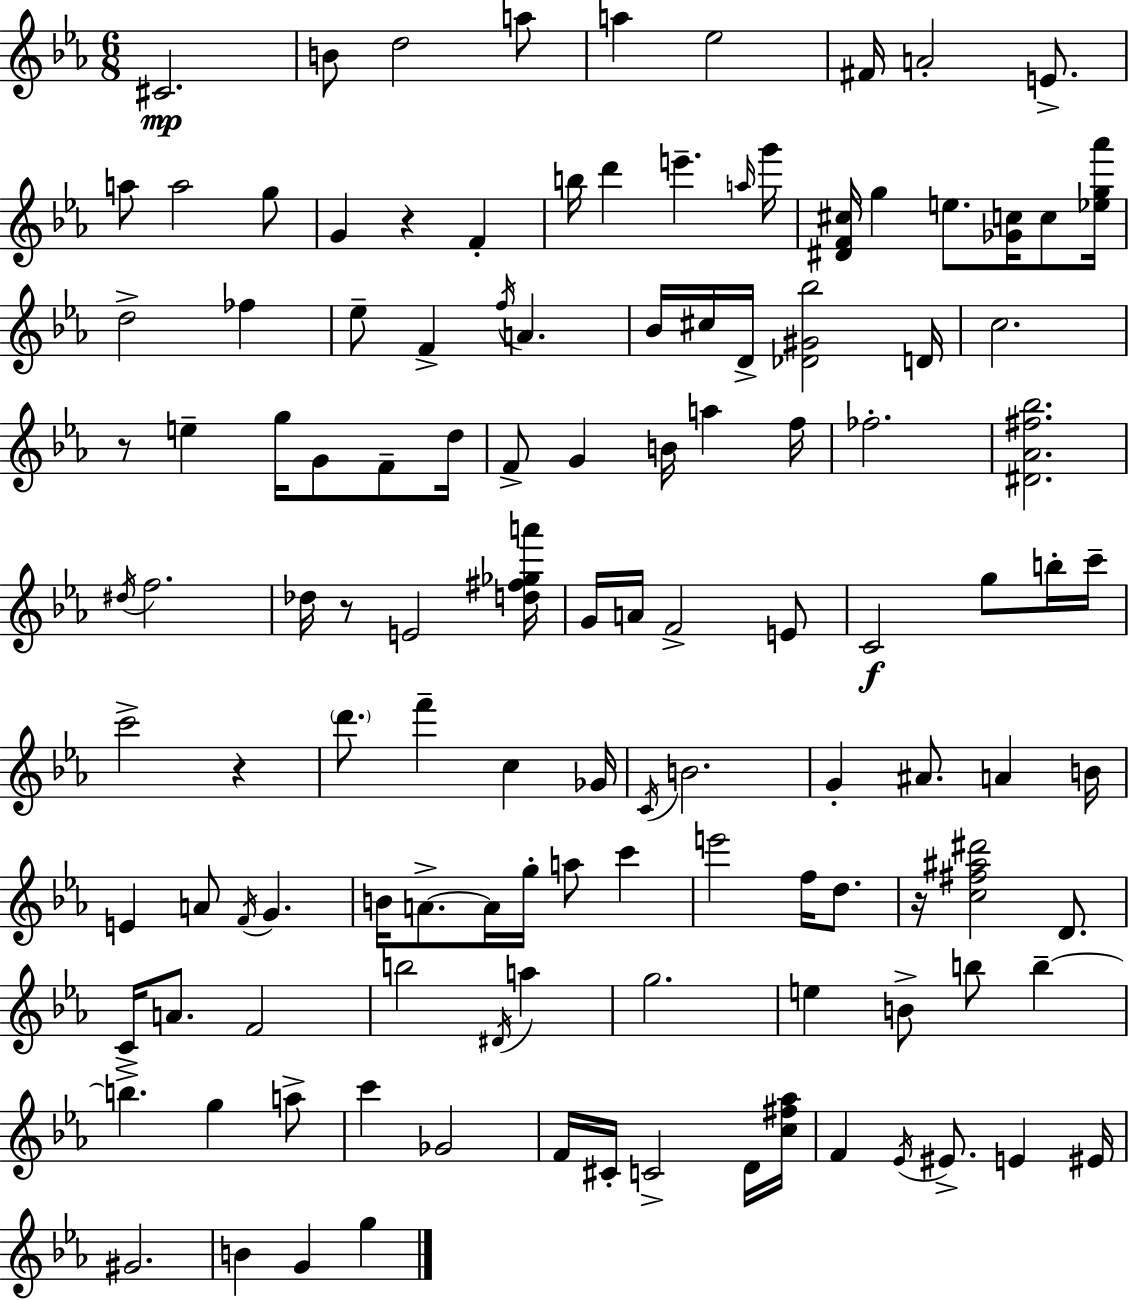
{
  \clef treble
  \numericTimeSignature
  \time 6/8
  \key c \minor
  cis'2.\mp | b'8 d''2 a''8 | a''4 ees''2 | fis'16 a'2-. e'8.-> | \break a''8 a''2 g''8 | g'4 r4 f'4-. | b''16 d'''4 e'''4.-- \grace { a''16 } g'''16 | <dis' f' cis''>16 g''4 e''8. <ges' c''>16 c''8 <ees'' g'' aes'''>16 | \break d''2-> fes''4 | ees''8-- f'4-> \acciaccatura { f''16 } a'4. | bes'16 cis''16 d'16-> <des' gis' bes''>2 d'16 | c''2. | \break r8 e''4-- g''16 g'8 f'8-- d''16 | f'8-> g'4 b'16 a''4 f''16 | fes''2.-. | <dis' aes' fis'' bes''>2. | \break \acciaccatura { dis''16 } f''2. | des''16 r8 e'2 <d'' fis'' ges'' a'''>16 | g'16 a'16 f'2-> e'8 | c'2\f g''8 b''16-. c'''16-- | \break c'''2-> r4 | \parenthesize d'''8. f'''4-- c''4 ges'16 | \acciaccatura { c'16 } b'2. | g'4-. ais'8. a'4 b'16 | \break e'4 a'8 \acciaccatura { f'16 } g'4. | b'16 a'8.->~ a'16 g''16-. a''8 c'''4 | e'''2 f''16 d''8. | r16 <c'' fis'' ais'' dis'''>2 d'8. | \break c'16-> a'8. f'2 | b''2 \acciaccatura { dis'16 } a''4 | g''2. | e''4 b'8-> b''8 b''4--~ | \break b''4.-> g''4 a''8-> | c'''4 ges'2 | f'16 cis'16-. c'2-> d'16 <c'' fis'' aes''>16 | f'4 \acciaccatura { ees'16 } eis'8.-> e'4 eis'16 | \break gis'2. | b'4 g'4 g''4 | \bar "|."
}